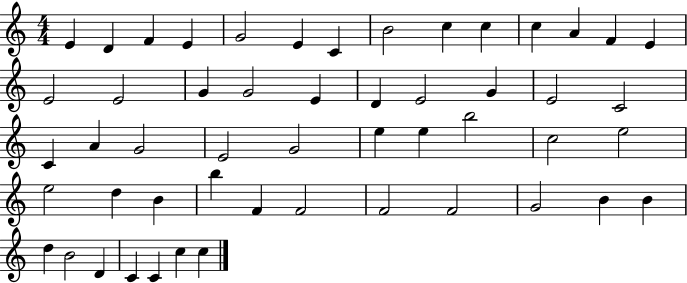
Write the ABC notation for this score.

X:1
T:
M:4/4
L:1/8
K:C
E2 D2 F2 E2 | G4 E2 C2 | B4 c2 c2 | c2 A2 F2 E2 |
E4 E4 | G2 G4 E2 | D2 E4 G2 | E4 C4 |
C2 A2 G4 | E4 G4 | e2 e2 b4 | c4 e4 |
e4 d2 B2 | b2 F2 F4 | F4 F4 | G4 B2 B2 |
d2 B4 D2 | C2 C2 c2 c2 |]